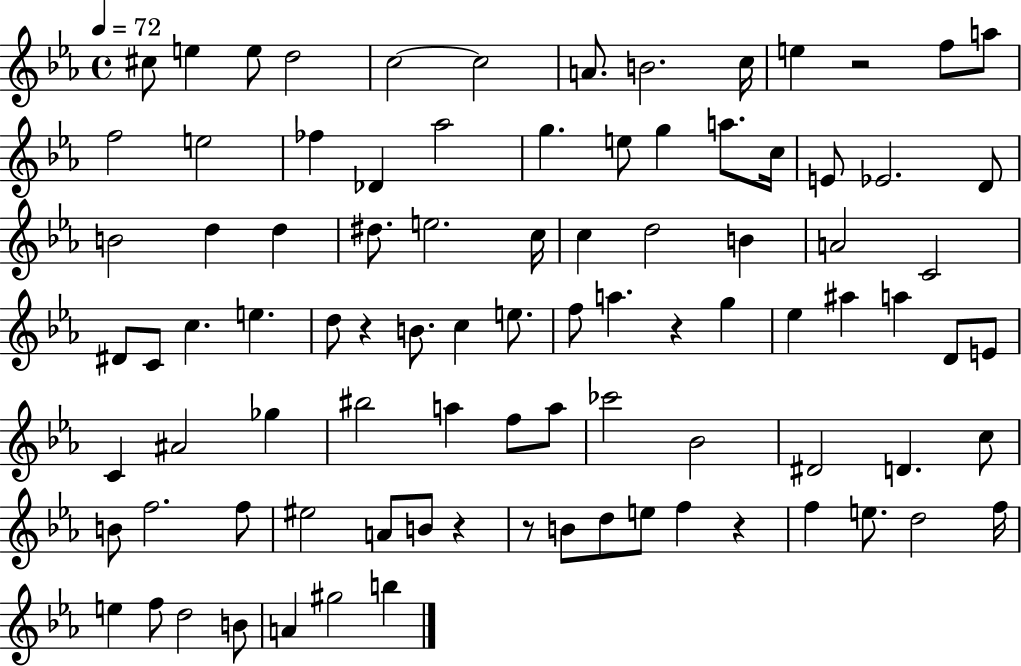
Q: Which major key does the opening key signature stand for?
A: Eb major